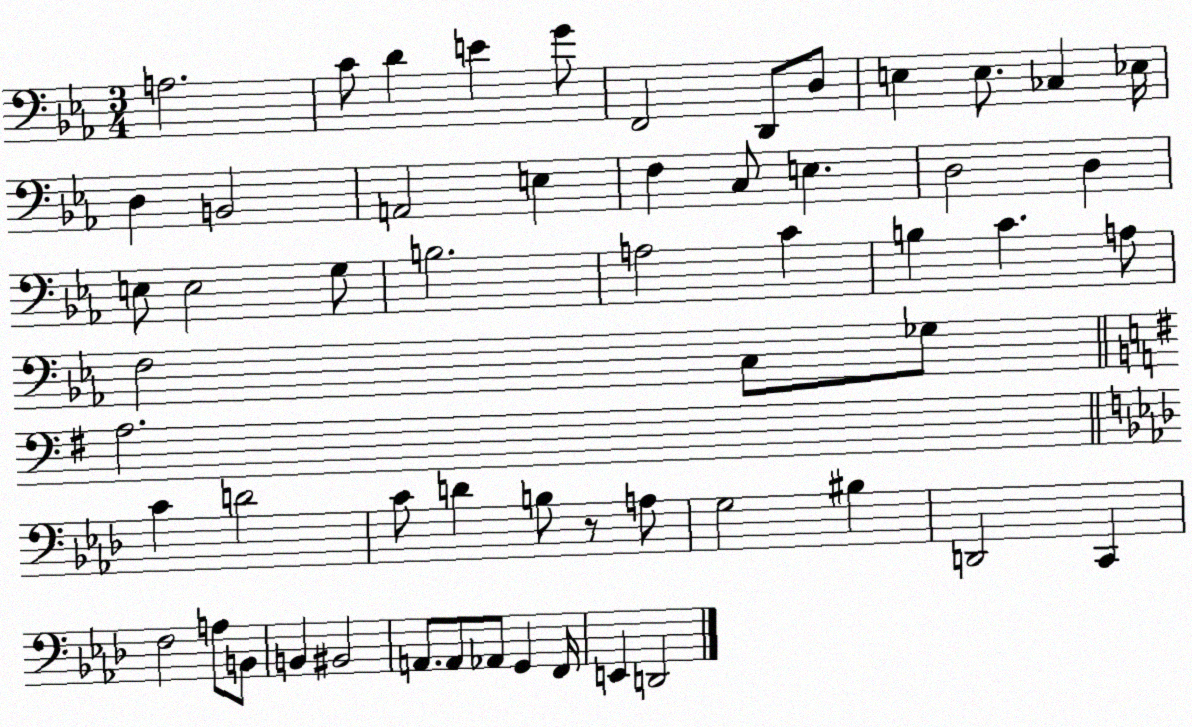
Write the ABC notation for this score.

X:1
T:
M:3/4
L:1/8
K:Eb clef=bass
=A,6 | C D2 =E2 G | F,,4 D,, D, | =E,2 =E,3/2 _C,2 _E,/2 |
D,2 =B,,4 | =A,,4 =E,2 | F,2 C, =E,3 | D,4 D,2 |
=E, =E,4 G, | =B,6 | =A,4 C2 | =B,2 C3 =A, |
F,4 C, _G, ||
K:Em clef=bass
A,6 ||
K:Ab clef=bass
C2 =D4 | C =D2 =B, z =A, | G,4 ^B,2 | =D,,4 C,,2 |
F,4 =A, =B,, | =B,,2 ^B,,4 | =A,,3/2 =A,, _A,, G,,2 F,,/2 | =E,,2 =D,,4 |]